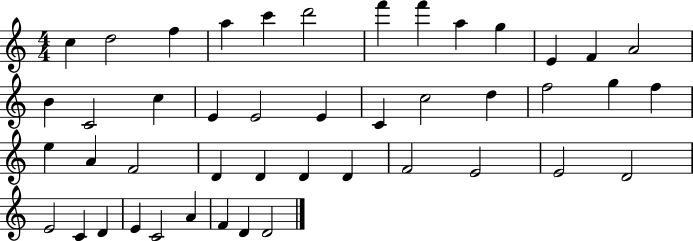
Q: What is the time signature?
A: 4/4